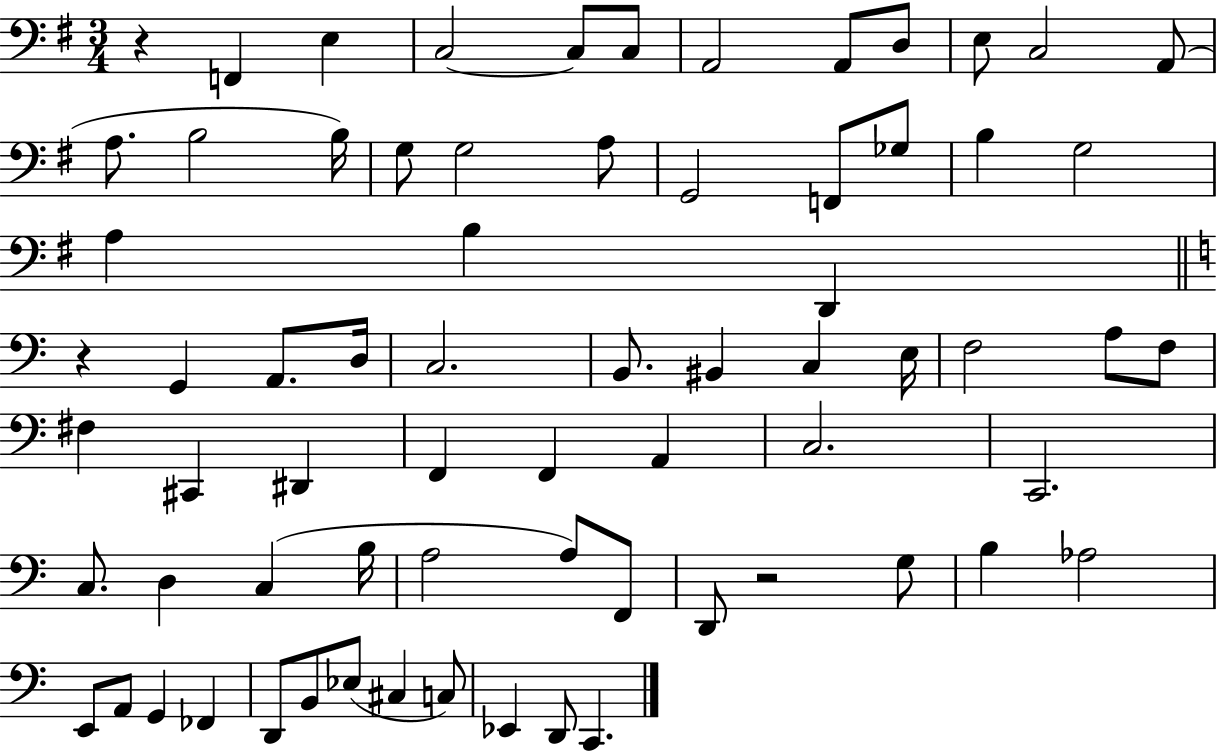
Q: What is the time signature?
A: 3/4